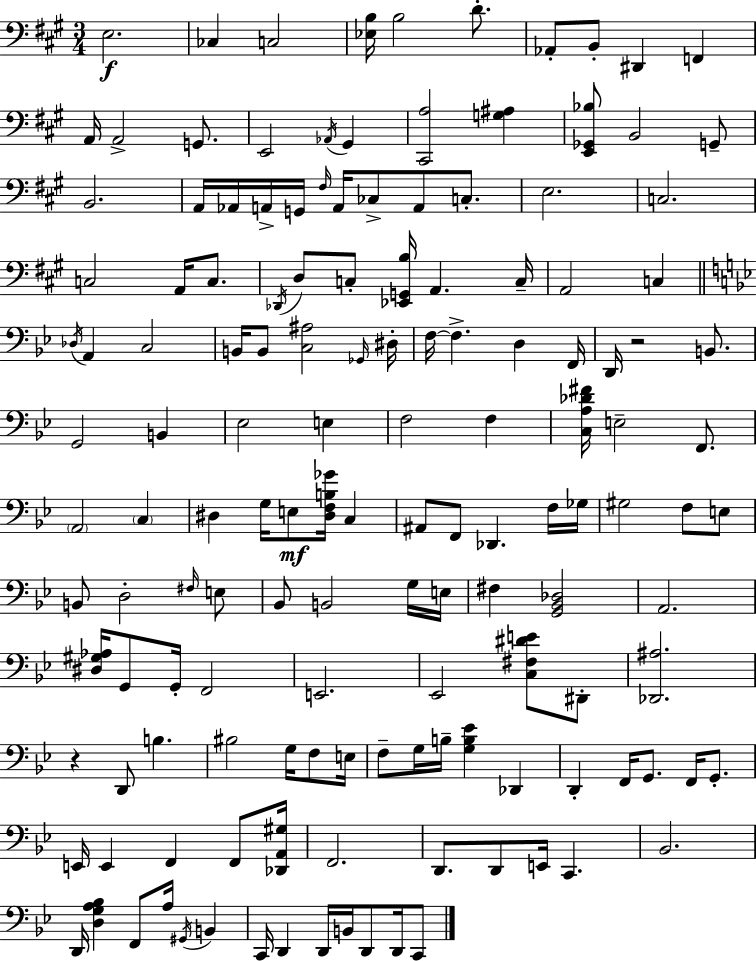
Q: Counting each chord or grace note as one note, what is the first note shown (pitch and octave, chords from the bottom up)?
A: E3